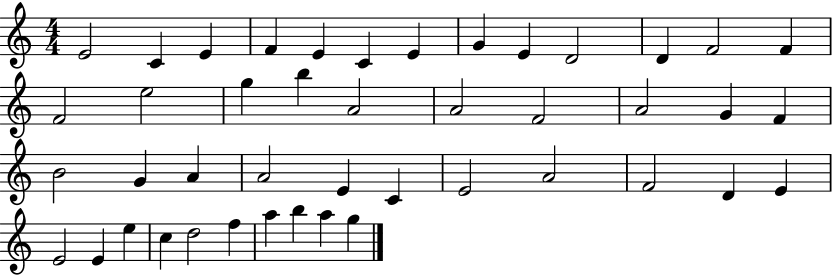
E4/h C4/q E4/q F4/q E4/q C4/q E4/q G4/q E4/q D4/h D4/q F4/h F4/q F4/h E5/h G5/q B5/q A4/h A4/h F4/h A4/h G4/q F4/q B4/h G4/q A4/q A4/h E4/q C4/q E4/h A4/h F4/h D4/q E4/q E4/h E4/q E5/q C5/q D5/h F5/q A5/q B5/q A5/q G5/q